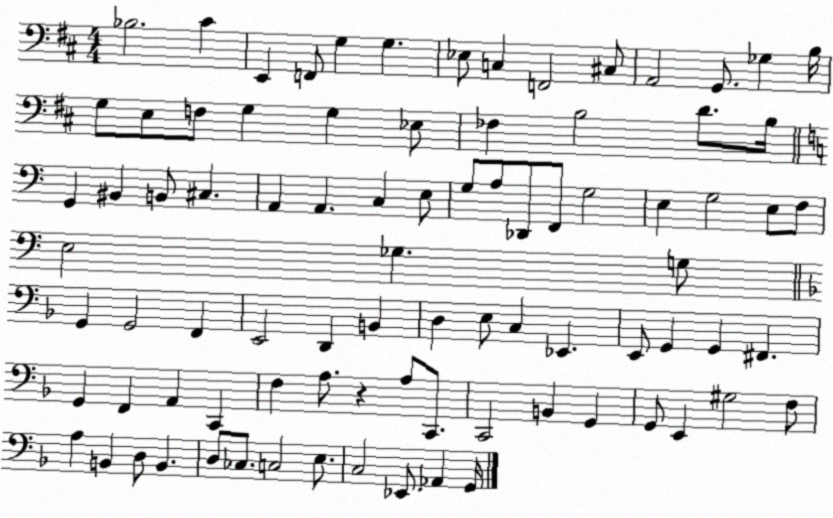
X:1
T:
M:4/4
L:1/8
K:D clef=bass
_B,6 C2 | E,,2 =F,, G,2 G,3 | _E, =C,2 =F,,4 ^C, | A,,4 G,,3/2 _G,2 B,/2 |
G, E, =F, G,2 G,2 _E, | _F,2 B,4 D3/2 B,/2 ||
K:C clef=bass
G,,2 ^B,,2 =B,, ^C,3 | A,,2 A,,3 C,2 E, | G, A, _D,, F,, G,4 | E,2 G,4 E, F, |
E,4 _G,3 =G, ||
K:F clef=bass
G,,2 G,,4 F,,2 | E,,4 D,,2 =B,,2 | D,2 E, C,2 _E,,3 | E,, G,,2 G,,2 ^F,,3 |
G,,2 F,,2 A,,2 C,,2 | F,2 A,3/2 z2 A, C,,3/2 | C,,4 =B,,2 G,,2 | G,, E,,2 ^G,4 F, |
A,2 =B,,2 D, =B,,3 | D, _C,3/2 =C,4 E,3/2 | C,4 _E,,3/2 _A,,2 G,,/2 |]